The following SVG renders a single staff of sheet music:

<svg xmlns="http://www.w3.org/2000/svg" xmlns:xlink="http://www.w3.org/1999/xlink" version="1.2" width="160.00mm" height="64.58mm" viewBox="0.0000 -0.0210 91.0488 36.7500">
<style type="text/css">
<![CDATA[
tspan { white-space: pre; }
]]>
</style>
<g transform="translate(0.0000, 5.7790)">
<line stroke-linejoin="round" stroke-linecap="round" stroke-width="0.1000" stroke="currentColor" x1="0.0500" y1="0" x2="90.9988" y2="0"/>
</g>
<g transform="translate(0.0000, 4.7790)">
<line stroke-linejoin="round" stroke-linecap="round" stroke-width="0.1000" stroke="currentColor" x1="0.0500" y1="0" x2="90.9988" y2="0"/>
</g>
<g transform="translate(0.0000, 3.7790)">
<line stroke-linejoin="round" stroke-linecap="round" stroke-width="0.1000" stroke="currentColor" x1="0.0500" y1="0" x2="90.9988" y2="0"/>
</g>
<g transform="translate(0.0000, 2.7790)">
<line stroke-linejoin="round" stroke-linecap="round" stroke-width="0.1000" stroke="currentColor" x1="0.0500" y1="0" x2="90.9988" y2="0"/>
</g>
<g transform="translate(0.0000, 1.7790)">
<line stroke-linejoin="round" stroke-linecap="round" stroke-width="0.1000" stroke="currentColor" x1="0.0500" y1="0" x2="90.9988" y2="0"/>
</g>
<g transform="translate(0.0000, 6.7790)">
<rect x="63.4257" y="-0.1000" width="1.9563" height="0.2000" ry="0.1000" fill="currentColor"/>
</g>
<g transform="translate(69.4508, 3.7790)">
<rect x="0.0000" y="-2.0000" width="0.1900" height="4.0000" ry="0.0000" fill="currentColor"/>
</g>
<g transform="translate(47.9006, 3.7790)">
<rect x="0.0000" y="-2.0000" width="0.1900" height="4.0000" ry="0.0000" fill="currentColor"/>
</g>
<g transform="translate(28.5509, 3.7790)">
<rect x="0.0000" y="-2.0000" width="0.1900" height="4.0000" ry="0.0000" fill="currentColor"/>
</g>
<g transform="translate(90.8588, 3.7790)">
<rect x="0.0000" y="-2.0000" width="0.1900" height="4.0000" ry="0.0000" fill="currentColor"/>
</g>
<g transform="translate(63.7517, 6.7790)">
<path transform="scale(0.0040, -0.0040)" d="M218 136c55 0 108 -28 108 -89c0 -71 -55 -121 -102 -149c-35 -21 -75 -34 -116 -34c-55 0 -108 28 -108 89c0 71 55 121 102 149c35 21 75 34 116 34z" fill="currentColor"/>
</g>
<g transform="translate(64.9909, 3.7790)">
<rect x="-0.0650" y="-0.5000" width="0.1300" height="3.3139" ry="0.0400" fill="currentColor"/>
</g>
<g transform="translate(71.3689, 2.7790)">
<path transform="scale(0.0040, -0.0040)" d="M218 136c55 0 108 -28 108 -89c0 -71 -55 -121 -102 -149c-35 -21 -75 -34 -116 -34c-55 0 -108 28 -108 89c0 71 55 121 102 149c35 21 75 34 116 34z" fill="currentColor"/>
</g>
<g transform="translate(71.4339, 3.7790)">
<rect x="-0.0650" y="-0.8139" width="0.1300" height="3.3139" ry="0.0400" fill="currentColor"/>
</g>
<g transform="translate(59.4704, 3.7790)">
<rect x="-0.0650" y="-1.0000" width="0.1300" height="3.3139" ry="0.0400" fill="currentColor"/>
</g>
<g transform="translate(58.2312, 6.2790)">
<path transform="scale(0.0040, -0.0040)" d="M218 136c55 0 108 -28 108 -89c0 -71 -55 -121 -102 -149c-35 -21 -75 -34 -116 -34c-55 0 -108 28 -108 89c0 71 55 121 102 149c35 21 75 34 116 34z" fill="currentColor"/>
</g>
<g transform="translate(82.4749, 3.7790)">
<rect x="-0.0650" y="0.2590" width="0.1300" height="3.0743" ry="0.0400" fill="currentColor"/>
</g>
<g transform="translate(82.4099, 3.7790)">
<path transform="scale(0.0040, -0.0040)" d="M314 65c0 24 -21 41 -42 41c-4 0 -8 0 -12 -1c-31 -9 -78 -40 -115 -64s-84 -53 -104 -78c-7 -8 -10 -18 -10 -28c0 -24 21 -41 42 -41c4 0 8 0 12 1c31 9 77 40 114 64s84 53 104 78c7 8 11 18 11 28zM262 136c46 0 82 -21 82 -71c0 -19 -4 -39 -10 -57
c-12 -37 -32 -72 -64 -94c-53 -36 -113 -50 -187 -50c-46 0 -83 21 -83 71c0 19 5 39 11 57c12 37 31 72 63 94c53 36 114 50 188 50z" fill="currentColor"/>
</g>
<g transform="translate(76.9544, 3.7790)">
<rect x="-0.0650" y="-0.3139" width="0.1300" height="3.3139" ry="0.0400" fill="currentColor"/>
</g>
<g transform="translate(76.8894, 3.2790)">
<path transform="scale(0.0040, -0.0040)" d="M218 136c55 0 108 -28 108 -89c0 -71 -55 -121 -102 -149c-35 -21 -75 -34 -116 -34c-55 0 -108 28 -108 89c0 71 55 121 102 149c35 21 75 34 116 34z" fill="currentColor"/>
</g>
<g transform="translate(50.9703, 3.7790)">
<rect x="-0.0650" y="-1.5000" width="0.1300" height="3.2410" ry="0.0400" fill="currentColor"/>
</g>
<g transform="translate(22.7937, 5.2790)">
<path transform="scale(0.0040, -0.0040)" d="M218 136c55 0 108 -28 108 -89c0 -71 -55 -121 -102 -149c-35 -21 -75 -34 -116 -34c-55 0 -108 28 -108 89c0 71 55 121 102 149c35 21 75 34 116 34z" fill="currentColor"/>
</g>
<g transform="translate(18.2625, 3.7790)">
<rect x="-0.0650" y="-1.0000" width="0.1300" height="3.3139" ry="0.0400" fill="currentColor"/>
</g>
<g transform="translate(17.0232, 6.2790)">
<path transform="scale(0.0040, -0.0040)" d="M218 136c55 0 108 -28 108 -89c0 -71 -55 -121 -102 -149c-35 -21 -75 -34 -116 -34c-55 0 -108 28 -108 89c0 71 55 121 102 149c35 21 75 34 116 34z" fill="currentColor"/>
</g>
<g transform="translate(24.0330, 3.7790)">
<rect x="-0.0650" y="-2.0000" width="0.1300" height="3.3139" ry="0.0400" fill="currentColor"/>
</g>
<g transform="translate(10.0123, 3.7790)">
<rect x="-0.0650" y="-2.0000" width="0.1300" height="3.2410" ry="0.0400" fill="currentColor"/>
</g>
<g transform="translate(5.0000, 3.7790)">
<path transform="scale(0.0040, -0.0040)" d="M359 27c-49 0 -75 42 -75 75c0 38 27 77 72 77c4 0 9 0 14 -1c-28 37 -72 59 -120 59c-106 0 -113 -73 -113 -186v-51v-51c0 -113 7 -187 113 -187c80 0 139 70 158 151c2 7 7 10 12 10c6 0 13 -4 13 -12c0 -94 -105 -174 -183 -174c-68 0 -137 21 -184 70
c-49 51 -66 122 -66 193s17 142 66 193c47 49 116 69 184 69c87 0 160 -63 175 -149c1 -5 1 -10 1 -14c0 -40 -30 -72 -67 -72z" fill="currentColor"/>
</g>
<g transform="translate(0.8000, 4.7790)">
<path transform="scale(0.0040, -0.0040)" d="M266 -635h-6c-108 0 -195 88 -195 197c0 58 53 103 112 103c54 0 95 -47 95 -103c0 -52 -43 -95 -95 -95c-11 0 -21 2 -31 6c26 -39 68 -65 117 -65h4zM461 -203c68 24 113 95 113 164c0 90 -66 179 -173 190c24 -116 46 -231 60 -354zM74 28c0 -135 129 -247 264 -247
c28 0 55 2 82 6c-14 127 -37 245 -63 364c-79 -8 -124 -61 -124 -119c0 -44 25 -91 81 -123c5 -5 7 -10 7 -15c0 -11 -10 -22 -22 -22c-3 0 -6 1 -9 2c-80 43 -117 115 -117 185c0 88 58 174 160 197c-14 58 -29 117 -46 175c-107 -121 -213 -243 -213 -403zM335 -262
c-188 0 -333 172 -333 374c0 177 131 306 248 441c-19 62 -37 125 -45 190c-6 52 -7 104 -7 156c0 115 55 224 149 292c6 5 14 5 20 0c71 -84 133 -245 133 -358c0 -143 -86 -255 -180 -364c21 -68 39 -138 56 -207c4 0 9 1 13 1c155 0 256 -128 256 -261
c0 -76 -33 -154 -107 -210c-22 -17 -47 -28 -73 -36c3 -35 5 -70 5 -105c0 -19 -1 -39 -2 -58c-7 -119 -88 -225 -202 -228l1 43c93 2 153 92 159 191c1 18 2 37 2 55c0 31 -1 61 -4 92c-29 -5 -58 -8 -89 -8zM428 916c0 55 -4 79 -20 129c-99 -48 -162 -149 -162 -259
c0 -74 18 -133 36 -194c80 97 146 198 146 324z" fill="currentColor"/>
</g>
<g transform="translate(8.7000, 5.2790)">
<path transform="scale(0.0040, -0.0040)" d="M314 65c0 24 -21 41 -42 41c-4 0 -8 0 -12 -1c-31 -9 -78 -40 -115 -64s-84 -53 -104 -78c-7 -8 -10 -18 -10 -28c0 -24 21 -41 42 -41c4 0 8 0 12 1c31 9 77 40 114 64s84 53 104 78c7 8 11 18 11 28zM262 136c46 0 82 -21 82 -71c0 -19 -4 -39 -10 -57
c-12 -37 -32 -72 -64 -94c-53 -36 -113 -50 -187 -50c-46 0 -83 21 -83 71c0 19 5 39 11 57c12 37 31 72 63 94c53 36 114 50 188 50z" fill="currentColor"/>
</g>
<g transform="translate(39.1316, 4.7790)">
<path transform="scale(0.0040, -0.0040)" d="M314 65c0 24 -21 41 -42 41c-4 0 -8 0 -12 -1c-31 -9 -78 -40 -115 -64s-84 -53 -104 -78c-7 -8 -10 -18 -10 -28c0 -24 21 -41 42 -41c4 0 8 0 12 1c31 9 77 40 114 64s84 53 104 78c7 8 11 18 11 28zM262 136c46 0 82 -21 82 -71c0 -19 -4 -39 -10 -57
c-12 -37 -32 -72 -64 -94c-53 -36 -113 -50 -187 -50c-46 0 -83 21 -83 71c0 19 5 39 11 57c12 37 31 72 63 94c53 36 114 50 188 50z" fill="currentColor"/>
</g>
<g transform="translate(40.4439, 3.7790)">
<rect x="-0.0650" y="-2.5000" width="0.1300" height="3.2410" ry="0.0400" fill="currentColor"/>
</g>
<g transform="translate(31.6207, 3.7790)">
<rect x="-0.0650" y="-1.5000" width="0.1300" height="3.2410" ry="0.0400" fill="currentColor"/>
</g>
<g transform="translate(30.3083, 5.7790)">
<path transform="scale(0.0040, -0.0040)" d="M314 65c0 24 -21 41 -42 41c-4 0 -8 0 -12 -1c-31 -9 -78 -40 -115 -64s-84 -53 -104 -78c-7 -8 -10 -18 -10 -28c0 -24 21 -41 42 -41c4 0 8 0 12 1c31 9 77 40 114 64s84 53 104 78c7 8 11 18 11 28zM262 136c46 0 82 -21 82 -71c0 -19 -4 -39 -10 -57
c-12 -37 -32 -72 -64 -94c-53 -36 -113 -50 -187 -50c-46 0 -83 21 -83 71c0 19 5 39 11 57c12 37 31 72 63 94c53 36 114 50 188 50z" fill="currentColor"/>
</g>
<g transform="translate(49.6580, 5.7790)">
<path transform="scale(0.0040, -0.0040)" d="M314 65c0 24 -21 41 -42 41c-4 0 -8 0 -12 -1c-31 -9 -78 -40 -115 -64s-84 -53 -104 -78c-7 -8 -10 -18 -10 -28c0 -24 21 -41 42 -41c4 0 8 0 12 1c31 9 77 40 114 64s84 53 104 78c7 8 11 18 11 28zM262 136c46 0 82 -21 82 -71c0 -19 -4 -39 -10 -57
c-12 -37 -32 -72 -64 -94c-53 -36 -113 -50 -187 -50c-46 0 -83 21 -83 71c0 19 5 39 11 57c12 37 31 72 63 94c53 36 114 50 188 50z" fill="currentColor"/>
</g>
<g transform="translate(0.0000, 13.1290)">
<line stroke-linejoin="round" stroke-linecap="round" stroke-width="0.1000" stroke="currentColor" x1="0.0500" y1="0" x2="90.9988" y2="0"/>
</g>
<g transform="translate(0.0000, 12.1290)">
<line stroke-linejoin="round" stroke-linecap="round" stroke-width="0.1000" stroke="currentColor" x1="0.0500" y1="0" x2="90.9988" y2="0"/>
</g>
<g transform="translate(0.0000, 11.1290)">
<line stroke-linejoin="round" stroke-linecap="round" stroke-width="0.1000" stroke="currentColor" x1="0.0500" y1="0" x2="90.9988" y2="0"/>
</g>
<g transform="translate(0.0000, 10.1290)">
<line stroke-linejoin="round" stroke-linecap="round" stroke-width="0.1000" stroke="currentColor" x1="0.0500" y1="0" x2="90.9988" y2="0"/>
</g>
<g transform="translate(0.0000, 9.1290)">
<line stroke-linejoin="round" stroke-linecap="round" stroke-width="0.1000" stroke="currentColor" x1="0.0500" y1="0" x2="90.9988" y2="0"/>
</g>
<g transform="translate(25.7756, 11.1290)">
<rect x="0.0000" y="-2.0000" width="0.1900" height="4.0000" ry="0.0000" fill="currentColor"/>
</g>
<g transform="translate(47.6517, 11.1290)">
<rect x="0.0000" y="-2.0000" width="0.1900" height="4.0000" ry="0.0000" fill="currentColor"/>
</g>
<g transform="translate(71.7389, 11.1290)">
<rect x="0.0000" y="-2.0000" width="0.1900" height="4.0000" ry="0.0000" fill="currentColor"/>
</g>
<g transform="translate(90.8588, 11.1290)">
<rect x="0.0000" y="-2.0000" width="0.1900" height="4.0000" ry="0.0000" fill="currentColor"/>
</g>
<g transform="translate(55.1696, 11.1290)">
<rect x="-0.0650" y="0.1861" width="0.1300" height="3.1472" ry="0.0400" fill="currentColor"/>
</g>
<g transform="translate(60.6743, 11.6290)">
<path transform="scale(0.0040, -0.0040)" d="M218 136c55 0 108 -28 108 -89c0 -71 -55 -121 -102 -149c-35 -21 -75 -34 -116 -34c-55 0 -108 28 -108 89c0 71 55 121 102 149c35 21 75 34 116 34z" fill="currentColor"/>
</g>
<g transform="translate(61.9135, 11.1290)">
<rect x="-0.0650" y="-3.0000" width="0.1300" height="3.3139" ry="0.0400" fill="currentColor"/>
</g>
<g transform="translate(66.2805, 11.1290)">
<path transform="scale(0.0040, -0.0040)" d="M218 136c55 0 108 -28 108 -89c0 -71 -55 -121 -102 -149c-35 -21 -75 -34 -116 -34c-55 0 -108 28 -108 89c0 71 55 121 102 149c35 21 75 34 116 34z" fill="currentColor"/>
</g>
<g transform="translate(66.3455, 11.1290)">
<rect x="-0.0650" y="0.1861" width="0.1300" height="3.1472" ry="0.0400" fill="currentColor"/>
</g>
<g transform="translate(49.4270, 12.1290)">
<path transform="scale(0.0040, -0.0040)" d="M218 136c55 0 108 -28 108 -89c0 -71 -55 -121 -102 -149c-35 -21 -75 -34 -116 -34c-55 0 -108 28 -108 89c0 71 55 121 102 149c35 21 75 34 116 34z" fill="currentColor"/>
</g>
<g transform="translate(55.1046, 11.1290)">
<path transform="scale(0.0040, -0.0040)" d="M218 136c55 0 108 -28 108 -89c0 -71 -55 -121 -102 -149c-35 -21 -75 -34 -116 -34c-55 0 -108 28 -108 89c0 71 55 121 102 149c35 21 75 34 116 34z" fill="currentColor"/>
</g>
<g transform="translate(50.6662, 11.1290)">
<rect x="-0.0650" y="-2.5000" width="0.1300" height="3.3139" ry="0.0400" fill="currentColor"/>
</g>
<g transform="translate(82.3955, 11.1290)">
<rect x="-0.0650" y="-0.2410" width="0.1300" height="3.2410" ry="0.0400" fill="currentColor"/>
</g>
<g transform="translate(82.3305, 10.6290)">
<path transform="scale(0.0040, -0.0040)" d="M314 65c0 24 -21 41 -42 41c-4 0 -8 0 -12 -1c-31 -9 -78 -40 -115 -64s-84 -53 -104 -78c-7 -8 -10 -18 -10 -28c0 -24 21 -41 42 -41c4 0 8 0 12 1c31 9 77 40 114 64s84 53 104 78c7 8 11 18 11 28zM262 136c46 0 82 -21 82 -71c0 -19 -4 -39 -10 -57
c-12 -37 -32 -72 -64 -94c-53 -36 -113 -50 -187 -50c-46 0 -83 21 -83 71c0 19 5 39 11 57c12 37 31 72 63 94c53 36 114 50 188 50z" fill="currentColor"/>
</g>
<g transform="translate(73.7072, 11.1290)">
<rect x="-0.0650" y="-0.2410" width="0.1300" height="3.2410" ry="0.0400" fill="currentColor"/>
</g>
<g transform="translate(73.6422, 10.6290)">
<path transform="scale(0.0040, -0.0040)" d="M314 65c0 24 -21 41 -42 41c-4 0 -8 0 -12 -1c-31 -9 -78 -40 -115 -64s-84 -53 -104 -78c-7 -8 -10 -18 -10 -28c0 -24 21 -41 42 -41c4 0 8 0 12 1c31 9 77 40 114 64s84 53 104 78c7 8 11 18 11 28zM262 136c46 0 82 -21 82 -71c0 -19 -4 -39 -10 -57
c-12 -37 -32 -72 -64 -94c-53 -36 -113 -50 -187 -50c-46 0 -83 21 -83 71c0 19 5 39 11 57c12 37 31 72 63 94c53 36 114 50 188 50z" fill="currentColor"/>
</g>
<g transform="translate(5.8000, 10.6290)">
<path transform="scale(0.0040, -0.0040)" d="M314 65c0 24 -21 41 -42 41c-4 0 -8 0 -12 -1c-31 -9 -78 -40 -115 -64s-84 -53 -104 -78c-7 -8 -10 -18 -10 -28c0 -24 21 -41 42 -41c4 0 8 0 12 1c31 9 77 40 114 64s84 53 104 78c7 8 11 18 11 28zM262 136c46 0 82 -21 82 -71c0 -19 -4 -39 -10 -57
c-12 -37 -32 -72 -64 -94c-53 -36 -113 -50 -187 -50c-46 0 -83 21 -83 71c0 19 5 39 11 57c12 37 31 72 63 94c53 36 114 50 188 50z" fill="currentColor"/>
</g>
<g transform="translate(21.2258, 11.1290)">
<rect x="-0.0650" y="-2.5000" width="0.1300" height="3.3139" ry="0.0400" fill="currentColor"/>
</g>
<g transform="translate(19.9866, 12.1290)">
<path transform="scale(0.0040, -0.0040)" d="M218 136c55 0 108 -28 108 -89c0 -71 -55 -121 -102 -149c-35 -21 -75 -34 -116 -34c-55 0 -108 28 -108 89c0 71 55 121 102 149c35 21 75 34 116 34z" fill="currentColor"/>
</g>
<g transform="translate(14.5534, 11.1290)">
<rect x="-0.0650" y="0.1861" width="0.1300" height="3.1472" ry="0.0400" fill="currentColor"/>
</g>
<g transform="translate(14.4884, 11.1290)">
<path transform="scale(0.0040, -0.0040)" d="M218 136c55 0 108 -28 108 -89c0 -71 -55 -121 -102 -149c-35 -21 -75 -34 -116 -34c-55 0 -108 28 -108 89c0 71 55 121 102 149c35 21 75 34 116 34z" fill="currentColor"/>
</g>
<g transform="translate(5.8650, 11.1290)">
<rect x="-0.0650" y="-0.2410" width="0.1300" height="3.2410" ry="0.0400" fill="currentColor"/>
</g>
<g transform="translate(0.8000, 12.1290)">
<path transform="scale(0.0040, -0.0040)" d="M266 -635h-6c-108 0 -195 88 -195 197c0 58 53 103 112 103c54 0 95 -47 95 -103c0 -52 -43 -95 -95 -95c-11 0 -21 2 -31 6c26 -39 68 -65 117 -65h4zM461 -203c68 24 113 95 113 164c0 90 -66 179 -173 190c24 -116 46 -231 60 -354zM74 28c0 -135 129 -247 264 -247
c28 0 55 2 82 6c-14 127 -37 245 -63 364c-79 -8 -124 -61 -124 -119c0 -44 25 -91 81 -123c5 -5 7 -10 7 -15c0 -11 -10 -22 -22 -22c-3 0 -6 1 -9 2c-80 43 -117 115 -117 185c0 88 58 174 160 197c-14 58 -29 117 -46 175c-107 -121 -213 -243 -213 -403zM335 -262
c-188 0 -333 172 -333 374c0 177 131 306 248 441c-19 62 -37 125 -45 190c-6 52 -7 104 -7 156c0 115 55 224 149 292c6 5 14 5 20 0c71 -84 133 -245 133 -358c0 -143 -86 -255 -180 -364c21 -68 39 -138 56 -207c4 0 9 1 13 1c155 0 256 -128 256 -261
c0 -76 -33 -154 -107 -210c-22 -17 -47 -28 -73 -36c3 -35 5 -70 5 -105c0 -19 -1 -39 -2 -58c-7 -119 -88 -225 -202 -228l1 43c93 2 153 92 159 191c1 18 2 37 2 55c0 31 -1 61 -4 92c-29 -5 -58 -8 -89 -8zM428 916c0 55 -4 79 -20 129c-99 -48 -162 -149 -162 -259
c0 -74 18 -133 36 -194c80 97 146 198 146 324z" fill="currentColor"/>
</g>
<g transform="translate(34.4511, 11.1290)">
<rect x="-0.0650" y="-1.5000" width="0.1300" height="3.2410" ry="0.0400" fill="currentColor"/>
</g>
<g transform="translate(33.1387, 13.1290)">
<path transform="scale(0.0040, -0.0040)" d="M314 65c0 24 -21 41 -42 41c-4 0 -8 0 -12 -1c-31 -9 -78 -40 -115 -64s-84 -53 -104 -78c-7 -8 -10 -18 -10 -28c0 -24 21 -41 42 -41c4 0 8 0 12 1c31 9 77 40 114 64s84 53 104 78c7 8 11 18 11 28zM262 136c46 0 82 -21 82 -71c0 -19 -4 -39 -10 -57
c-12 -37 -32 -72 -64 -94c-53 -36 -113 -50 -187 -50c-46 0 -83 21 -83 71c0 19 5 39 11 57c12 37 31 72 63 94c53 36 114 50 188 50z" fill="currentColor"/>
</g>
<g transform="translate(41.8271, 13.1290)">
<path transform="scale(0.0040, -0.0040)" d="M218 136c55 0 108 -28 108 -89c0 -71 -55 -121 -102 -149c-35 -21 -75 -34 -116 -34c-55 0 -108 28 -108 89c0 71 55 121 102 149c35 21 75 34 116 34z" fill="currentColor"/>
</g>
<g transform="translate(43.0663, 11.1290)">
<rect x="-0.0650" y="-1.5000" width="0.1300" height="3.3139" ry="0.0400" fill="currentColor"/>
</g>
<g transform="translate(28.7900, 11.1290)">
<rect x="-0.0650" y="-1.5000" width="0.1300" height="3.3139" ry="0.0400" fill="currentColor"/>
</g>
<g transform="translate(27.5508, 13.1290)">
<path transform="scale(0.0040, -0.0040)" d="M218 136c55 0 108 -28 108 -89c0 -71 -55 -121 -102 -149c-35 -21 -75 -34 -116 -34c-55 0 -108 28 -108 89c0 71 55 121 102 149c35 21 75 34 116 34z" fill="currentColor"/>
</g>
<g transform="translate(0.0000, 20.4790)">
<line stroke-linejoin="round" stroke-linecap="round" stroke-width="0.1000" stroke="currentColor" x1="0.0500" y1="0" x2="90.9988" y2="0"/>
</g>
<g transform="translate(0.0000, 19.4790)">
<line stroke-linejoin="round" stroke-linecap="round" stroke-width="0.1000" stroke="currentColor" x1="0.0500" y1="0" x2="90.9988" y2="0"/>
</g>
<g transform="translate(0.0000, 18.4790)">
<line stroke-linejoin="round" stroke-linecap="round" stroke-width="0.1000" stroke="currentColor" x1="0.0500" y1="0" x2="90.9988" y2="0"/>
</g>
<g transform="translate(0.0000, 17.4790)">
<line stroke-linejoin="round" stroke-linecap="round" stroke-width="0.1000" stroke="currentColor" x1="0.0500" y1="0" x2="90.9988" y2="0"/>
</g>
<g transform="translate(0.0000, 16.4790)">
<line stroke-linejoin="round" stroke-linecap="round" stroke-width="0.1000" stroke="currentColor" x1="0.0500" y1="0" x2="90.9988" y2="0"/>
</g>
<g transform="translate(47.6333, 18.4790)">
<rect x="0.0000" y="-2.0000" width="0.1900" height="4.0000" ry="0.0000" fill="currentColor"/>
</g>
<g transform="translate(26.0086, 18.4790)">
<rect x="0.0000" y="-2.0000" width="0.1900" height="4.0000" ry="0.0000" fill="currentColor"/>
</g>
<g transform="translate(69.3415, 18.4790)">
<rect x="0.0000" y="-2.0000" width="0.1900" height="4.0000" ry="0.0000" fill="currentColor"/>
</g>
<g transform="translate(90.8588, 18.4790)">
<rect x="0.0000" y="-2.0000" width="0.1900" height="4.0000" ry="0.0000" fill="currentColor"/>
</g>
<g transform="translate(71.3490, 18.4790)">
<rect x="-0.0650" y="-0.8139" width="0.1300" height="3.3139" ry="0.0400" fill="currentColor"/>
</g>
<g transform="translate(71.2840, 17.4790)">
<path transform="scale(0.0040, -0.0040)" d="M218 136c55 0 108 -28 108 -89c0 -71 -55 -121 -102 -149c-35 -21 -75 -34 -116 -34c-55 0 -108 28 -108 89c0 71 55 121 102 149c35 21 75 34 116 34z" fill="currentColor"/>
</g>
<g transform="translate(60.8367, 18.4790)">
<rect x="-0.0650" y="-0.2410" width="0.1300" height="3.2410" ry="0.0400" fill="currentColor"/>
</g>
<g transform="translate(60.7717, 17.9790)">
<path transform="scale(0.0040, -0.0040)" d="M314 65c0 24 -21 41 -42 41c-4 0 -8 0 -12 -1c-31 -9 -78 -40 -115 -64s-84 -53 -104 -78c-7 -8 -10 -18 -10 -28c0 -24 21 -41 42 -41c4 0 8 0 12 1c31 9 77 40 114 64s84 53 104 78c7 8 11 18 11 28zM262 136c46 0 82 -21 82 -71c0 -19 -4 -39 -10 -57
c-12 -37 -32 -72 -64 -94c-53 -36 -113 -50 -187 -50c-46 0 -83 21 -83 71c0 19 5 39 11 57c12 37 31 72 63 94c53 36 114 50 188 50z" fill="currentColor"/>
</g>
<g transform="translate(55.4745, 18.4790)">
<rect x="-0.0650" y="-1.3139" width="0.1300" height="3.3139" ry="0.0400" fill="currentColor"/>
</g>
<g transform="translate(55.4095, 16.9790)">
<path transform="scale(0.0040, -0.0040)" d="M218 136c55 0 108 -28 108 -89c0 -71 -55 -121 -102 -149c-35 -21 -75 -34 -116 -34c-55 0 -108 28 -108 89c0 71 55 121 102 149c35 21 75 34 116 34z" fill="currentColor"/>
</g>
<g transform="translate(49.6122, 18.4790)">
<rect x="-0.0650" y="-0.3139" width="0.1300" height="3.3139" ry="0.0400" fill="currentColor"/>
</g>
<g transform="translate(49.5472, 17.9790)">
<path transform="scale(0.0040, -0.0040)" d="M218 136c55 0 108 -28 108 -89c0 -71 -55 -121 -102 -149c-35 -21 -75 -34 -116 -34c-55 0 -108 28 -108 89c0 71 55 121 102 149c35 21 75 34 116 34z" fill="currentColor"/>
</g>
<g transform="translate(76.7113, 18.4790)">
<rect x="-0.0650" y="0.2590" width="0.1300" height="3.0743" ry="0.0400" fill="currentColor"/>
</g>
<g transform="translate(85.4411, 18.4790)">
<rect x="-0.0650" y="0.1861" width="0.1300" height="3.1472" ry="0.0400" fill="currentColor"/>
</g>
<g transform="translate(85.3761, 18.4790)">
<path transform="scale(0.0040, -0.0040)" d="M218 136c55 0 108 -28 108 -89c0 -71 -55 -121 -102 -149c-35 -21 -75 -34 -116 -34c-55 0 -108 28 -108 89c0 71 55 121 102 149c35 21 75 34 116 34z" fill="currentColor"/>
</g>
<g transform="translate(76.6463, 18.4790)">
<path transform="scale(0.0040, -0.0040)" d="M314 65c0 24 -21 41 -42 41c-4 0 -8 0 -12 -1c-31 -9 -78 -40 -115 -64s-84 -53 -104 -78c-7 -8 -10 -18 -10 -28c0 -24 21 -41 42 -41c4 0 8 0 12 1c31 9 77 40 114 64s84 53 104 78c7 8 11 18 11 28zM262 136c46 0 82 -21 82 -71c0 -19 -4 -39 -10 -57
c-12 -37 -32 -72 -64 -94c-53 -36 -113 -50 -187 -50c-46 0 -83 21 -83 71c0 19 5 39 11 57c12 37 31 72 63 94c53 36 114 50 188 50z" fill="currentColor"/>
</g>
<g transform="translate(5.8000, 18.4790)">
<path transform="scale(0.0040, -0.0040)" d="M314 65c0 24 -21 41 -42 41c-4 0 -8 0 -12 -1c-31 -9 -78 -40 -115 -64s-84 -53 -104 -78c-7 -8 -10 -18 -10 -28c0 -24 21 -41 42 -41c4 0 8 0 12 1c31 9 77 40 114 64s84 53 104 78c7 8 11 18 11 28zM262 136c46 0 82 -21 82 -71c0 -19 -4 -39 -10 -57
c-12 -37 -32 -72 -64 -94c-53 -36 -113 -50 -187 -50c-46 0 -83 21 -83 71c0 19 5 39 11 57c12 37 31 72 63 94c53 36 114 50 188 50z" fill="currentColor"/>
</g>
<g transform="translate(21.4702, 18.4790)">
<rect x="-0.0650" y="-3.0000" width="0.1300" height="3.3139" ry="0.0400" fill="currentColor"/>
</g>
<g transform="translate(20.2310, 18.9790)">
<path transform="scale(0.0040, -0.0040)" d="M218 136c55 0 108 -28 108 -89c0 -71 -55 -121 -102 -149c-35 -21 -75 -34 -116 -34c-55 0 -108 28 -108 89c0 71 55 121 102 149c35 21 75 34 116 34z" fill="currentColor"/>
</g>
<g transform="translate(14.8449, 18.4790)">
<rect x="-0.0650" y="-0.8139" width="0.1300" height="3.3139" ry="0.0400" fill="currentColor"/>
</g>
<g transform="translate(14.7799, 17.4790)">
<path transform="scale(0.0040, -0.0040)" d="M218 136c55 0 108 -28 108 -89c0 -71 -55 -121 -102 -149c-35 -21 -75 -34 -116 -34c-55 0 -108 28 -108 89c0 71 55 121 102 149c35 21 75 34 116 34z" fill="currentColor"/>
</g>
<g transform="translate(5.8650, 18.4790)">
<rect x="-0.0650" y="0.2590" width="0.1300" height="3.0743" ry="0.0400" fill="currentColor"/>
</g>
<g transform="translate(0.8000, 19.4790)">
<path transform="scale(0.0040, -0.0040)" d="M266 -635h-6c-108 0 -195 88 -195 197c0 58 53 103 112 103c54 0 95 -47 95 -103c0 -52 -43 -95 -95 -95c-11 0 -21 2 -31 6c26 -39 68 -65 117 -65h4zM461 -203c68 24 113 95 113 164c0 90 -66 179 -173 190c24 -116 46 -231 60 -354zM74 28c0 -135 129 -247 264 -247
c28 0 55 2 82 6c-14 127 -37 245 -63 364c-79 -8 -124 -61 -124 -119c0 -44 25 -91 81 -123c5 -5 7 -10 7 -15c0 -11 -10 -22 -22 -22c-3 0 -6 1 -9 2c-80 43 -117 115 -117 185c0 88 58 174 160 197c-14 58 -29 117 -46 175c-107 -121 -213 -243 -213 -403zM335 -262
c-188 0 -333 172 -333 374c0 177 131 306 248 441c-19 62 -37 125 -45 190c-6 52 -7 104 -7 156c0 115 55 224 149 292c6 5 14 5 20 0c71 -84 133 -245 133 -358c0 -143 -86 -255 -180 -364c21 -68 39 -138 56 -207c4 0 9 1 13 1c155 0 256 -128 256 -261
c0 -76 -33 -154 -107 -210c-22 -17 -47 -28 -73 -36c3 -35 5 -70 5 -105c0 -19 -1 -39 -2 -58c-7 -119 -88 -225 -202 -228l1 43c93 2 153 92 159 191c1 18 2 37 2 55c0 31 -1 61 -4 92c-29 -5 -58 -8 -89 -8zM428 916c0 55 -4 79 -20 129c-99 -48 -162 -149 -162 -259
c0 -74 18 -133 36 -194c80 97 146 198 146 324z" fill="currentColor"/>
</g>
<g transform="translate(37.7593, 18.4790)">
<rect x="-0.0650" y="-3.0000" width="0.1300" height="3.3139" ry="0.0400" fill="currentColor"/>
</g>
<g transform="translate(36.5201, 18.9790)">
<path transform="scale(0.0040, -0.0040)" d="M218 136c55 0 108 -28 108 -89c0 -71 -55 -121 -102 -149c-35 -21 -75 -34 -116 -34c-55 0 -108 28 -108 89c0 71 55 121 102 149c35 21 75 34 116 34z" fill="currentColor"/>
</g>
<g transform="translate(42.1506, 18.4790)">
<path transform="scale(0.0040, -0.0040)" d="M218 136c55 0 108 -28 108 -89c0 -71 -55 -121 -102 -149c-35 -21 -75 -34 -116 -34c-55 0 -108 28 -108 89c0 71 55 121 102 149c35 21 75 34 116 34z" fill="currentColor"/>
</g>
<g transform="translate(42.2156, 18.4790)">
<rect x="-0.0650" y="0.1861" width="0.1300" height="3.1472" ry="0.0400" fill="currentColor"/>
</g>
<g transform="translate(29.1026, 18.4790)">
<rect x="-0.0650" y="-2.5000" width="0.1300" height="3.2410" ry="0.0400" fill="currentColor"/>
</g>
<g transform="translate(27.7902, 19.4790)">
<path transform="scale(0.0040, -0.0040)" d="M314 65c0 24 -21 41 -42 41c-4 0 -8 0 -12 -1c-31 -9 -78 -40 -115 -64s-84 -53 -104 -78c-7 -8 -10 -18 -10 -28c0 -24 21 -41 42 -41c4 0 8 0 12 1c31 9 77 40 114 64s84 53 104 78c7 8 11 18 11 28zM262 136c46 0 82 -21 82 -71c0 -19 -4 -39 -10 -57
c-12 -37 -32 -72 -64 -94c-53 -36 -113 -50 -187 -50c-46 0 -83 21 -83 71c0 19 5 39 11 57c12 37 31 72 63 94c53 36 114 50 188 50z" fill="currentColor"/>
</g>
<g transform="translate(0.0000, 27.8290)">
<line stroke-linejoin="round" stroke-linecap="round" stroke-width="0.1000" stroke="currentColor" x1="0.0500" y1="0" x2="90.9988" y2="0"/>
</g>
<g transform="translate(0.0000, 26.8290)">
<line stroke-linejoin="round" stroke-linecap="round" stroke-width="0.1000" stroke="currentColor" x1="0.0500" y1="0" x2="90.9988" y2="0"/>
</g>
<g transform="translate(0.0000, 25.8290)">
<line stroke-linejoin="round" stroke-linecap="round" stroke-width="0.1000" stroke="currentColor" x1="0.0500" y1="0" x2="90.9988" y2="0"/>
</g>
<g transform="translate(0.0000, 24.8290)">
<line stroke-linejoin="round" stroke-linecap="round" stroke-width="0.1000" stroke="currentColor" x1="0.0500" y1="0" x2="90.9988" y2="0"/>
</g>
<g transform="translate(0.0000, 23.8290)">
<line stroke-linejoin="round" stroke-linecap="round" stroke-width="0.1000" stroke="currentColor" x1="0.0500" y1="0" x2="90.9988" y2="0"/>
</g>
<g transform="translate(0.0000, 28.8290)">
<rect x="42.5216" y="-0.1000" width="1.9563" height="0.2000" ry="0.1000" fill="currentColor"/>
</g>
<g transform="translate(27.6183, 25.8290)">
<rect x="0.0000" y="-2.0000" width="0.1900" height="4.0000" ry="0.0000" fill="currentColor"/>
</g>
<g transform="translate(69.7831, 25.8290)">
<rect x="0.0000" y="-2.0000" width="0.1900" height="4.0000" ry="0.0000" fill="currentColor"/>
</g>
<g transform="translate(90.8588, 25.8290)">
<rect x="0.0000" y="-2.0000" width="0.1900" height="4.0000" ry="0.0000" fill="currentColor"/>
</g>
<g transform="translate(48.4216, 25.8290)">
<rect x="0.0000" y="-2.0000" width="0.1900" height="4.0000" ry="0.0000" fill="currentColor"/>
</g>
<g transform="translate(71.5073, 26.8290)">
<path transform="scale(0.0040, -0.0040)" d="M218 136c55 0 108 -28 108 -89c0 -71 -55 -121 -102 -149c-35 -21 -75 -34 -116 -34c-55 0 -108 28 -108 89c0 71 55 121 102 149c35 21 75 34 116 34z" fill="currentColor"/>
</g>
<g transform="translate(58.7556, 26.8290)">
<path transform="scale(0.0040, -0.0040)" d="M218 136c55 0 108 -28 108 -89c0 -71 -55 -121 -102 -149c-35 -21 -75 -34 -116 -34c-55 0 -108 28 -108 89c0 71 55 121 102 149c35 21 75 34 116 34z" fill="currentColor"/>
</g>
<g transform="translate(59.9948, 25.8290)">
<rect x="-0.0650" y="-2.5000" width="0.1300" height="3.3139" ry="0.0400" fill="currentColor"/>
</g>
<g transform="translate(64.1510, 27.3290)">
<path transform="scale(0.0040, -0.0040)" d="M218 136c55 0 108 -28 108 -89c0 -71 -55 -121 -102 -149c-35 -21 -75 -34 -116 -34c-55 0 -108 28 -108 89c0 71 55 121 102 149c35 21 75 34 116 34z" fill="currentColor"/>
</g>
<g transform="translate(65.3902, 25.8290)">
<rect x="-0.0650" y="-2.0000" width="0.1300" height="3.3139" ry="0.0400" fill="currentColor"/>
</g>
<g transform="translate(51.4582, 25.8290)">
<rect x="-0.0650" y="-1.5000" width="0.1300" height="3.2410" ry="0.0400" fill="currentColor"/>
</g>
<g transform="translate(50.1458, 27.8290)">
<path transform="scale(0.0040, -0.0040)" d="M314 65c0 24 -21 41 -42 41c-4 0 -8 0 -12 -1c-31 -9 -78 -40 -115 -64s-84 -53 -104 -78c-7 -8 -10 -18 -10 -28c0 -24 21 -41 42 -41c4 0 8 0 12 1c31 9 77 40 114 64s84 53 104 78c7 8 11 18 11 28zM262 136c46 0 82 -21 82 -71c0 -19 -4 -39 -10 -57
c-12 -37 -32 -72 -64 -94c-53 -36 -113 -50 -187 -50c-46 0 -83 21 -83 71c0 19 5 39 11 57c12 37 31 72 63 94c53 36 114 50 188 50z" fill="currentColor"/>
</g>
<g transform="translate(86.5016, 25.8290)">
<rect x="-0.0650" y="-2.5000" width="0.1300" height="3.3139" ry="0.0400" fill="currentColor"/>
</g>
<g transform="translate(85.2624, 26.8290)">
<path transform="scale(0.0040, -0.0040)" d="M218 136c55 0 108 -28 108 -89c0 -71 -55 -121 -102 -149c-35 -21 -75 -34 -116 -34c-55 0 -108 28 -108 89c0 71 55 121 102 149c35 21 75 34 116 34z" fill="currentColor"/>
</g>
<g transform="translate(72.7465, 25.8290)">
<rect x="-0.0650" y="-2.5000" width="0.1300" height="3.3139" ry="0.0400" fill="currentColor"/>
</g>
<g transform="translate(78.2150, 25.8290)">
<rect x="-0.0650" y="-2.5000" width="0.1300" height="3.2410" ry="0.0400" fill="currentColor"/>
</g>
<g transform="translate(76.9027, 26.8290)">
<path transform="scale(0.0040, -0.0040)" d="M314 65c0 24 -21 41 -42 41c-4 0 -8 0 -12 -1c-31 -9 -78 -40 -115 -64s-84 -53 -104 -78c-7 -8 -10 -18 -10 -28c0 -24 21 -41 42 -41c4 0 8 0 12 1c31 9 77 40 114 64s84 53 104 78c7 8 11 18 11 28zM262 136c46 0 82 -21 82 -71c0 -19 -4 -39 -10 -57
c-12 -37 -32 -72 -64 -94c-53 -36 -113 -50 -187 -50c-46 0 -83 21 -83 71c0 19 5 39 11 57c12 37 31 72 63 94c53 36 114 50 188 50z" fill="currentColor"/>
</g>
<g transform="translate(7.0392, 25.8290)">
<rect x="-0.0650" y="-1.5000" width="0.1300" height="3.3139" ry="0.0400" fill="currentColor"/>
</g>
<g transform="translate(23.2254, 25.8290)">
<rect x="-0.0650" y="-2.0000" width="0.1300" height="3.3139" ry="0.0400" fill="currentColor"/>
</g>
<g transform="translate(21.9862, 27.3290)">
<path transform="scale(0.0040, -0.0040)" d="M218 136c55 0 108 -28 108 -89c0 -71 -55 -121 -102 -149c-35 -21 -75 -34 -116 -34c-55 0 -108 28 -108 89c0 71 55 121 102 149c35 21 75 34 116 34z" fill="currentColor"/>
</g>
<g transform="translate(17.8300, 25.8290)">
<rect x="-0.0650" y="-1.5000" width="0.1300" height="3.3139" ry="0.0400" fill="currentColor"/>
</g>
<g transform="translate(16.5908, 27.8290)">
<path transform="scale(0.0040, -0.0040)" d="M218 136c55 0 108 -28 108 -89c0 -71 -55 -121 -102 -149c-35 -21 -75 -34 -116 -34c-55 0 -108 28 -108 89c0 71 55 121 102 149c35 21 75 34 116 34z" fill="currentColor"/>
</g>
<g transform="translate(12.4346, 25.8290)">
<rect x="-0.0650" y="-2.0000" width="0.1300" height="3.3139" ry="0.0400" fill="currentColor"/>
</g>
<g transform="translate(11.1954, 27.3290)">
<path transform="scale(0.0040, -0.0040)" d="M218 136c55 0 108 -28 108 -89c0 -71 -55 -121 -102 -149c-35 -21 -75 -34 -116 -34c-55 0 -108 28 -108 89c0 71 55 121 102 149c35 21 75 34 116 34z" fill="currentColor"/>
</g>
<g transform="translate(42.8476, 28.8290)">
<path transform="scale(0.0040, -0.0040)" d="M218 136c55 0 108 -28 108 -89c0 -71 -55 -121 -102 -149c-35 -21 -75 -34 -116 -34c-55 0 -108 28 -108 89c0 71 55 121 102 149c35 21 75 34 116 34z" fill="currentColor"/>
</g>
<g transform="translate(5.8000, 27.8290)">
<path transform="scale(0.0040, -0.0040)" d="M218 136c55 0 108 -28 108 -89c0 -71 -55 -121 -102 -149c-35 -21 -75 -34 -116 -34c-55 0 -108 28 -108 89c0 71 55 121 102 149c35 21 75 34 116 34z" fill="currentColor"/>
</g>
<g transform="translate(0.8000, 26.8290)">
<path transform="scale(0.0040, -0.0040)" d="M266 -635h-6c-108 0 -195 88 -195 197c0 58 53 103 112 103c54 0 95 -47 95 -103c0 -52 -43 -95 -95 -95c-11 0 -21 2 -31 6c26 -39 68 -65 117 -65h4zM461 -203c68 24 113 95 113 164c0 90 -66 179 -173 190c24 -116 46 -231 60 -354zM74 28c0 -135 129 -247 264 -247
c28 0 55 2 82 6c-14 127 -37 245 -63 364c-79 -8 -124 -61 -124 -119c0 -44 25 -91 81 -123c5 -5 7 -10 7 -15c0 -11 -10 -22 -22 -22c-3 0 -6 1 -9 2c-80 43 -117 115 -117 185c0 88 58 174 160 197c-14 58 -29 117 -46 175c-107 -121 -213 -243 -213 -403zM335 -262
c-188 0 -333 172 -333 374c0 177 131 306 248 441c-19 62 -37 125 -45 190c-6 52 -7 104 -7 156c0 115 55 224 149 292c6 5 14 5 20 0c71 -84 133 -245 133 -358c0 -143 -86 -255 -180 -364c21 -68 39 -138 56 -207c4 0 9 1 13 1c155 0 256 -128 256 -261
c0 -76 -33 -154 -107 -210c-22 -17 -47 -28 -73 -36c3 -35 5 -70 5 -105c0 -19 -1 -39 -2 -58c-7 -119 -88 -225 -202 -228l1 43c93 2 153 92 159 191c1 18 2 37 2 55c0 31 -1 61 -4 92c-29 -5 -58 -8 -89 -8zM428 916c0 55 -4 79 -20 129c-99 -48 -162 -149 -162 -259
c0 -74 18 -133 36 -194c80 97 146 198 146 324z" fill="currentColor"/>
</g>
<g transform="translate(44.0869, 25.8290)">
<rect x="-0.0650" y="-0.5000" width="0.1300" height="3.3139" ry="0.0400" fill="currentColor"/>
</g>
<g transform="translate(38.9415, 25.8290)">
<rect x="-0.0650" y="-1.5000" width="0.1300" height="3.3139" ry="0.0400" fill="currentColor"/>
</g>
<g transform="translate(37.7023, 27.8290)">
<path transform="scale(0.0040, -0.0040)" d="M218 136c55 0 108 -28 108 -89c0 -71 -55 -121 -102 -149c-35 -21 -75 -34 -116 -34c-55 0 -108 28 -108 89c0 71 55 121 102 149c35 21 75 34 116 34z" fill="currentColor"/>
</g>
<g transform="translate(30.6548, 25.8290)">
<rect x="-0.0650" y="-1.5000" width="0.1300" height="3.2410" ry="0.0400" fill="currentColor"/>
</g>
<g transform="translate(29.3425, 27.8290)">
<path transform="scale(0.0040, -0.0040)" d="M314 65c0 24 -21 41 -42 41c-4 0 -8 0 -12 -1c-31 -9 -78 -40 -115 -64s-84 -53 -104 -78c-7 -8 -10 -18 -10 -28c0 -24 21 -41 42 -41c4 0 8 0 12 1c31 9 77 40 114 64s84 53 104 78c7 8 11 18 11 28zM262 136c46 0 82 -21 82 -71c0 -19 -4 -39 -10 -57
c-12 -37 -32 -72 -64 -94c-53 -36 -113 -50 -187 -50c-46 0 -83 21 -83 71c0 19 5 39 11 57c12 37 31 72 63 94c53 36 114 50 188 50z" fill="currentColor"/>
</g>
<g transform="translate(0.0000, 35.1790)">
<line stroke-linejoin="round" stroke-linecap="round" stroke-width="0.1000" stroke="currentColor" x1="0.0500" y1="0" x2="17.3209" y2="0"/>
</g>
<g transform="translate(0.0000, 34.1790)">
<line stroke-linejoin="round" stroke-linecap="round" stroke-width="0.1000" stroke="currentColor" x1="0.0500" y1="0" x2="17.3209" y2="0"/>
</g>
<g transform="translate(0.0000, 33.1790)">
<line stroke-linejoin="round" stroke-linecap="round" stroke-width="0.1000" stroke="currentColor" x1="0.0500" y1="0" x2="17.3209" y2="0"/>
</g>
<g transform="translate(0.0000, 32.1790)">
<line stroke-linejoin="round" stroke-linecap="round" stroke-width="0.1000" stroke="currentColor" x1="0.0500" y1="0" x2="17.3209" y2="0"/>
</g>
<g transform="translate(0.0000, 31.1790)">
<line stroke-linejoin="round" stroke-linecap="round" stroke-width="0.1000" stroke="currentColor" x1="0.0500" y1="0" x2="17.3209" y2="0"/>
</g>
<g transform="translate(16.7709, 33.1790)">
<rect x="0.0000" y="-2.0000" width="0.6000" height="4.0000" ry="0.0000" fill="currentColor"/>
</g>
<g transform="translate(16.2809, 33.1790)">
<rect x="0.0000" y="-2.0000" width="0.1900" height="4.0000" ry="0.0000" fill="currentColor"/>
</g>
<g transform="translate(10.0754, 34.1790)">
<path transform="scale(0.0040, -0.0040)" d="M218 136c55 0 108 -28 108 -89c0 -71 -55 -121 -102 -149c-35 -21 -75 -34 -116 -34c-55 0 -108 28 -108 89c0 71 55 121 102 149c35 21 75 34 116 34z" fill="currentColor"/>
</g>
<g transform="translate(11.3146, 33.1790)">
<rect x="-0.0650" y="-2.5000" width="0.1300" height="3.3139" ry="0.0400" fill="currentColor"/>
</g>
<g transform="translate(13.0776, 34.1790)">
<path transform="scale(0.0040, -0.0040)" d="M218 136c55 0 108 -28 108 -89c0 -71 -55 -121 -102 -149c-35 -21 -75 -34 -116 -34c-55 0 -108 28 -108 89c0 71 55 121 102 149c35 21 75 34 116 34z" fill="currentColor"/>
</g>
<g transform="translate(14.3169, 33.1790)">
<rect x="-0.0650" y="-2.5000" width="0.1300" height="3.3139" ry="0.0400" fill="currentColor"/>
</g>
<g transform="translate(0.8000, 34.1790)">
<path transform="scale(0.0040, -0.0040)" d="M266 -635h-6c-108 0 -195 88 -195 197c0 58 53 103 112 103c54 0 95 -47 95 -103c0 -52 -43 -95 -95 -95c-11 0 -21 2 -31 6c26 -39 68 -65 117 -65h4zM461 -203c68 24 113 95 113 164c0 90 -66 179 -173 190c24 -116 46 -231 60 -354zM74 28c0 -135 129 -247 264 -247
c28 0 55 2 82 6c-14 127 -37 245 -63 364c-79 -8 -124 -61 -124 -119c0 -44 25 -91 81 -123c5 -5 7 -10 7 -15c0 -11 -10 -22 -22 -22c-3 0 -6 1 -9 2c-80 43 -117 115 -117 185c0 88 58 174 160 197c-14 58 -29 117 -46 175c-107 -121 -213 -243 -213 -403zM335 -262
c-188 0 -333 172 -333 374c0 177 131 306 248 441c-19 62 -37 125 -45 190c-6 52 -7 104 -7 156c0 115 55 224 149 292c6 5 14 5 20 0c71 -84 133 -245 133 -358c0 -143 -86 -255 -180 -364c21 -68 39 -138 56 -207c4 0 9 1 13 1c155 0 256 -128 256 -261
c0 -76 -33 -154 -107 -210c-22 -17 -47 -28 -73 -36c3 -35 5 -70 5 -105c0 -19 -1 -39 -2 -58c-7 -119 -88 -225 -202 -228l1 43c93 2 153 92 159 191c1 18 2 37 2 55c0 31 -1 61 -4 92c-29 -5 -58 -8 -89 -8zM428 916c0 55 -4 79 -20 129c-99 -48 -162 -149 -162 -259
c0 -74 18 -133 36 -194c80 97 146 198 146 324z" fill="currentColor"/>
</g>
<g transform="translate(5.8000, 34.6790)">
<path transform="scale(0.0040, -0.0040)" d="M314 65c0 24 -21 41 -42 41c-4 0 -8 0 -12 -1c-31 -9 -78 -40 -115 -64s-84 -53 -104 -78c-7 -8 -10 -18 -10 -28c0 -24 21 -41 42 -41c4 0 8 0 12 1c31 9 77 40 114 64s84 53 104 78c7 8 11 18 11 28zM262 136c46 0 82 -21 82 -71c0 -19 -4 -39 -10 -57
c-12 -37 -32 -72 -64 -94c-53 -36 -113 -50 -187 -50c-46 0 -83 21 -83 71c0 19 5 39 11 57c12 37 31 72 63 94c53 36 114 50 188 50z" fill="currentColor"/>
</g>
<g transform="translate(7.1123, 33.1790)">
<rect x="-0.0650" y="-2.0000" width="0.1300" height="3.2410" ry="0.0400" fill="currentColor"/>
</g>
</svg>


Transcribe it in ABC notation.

X:1
T:
M:C
L:1/8
K:C
F4 D2 F2 | E4 G4 | E4 D2 C2 | d2 c2 B4 |
c4 B2 G2 | E2 E4 E2 | G2 B2 A2 B2 | c4 c4 |
B4 d2 A2 | G4 A2 B2 | c2 e2 c4 | d2 B4 B2 |
E2 F2 E2 F2 | E4 E2 C2 | E4 G2 F2 | G2 G4 G2 |
F4 G2 G2 |]